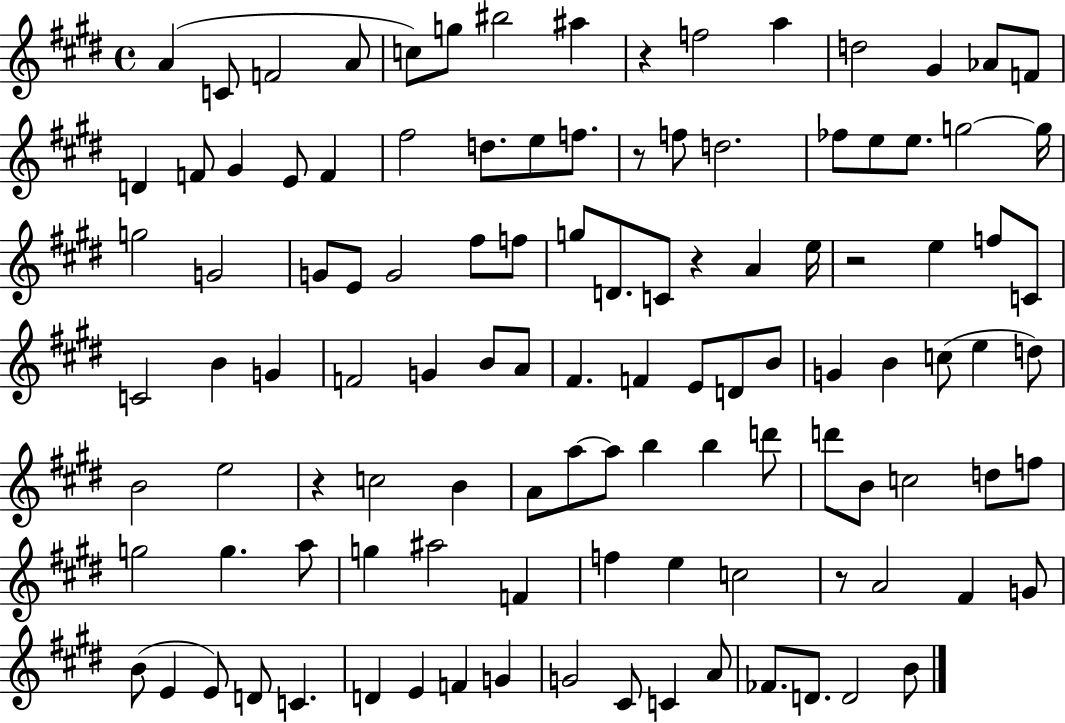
A4/q C4/e F4/h A4/e C5/e G5/e B#5/h A#5/q R/q F5/h A5/q D5/h G#4/q Ab4/e F4/e D4/q F4/e G#4/q E4/e F4/q F#5/h D5/e. E5/e F5/e. R/e F5/e D5/h. Fb5/e E5/e E5/e. G5/h G5/s G5/h G4/h G4/e E4/e G4/h F#5/e F5/e G5/e D4/e. C4/e R/q A4/q E5/s R/h E5/q F5/e C4/e C4/h B4/q G4/q F4/h G4/q B4/e A4/e F#4/q. F4/q E4/e D4/e B4/e G4/q B4/q C5/e E5/q D5/e B4/h E5/h R/q C5/h B4/q A4/e A5/e A5/e B5/q B5/q D6/e D6/e B4/e C5/h D5/e F5/e G5/h G5/q. A5/e G5/q A#5/h F4/q F5/q E5/q C5/h R/e A4/h F#4/q G4/e B4/e E4/q E4/e D4/e C4/q. D4/q E4/q F4/q G4/q G4/h C#4/e C4/q A4/e Fb4/e. D4/e. D4/h B4/e